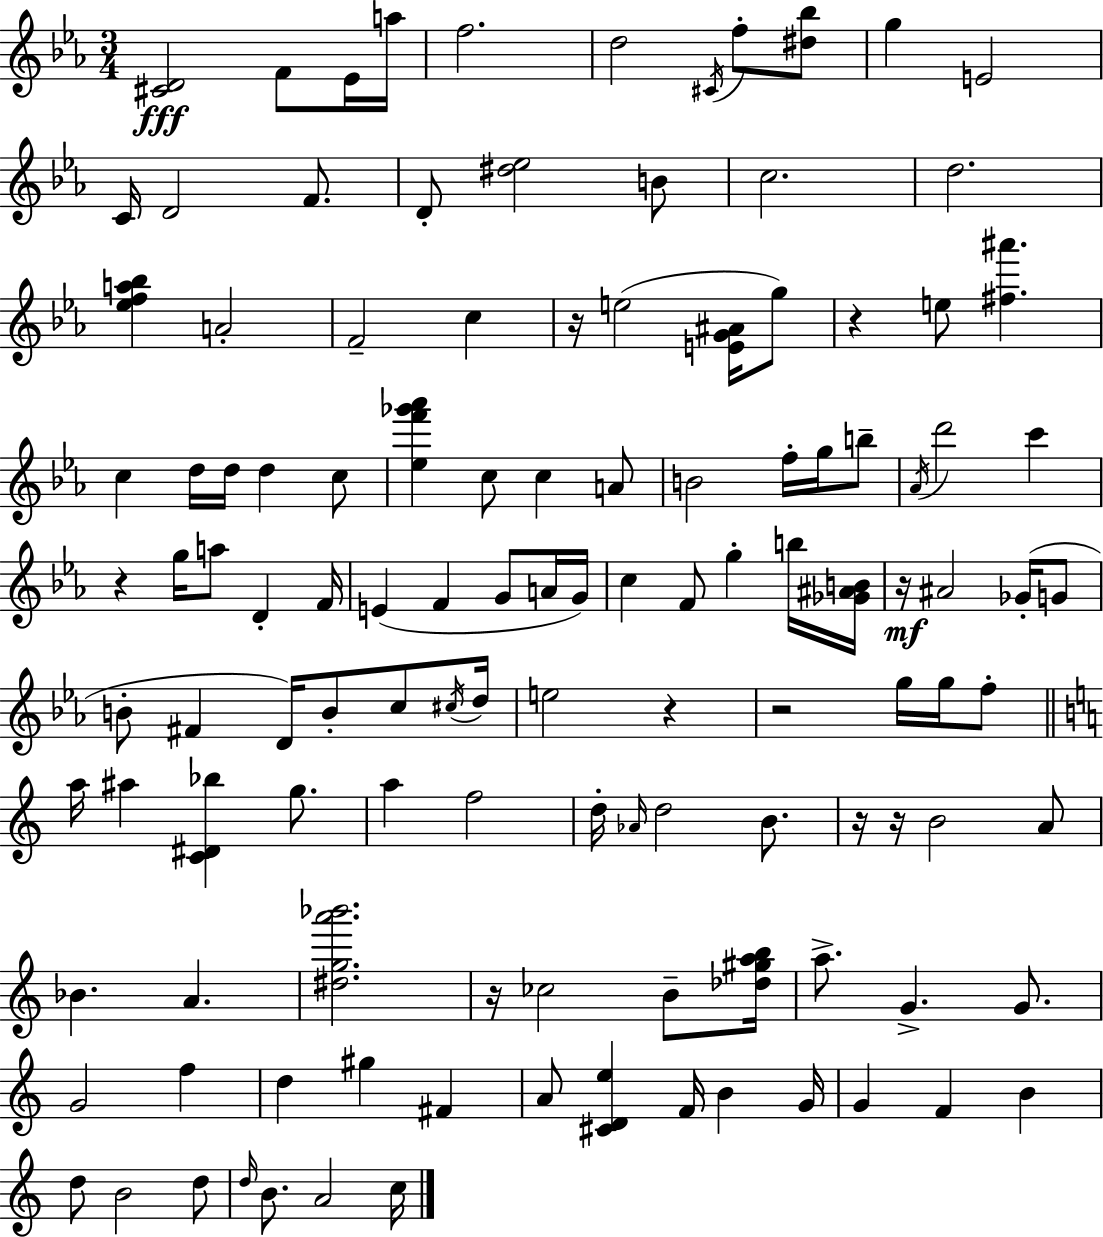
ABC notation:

X:1
T:
M:3/4
L:1/8
K:Eb
!fff![^CD]4 F E/2 =a/2 | f6 | d4 {/^C/2} .f [^db] | g2 =E4 |
C/2 D4 F3/2 | .D [^de]4 =B | c6 | d6 |
[ef=ab]2 .=A4 | !tenuto!F4 c2 | z/2 (=e4 [=EG^A]/2 g) | z2 =e [^f^a']3 |
c2 d/2 d/2 d2 c | [ef'_g'a']2 c c2 =A | =B4 .f/2 g/2 !tenuto!=b | {/A/2} d'4 c'2 |
z2 g/2 =a .D2 F/2 | (=E2 F2 G =A/2 G/2) | c2 F .g2 =b/2 [_G^A=B]/2 | !mf!z/2 ^A4 (._G/2 =G |
.=B ^F2 D/2) .=B c {/^c/2} d/2 | =e4 z2 | z4 g/2 g/2 .f ||
K:C
a/2 ^a2 [C^D_b]2 g3/2 | a2 f4 | .d/2 {_A/2} d4 B3/2 | z/2 z/2 B4 A |
_B3 A3 | [^dga'_b']6 | z/2 _c4 !tenuto!B [_d^gab]/2 | !accent!a3/2 !accent!G3 G3/2 |
G4 f2 | d2 ^g2 ^F2 | A [^CDe]2 F/2 B2 G/2 | G2 F2 B2 |
d B4 d | {d/2} B3/2 A4 c/2 |]